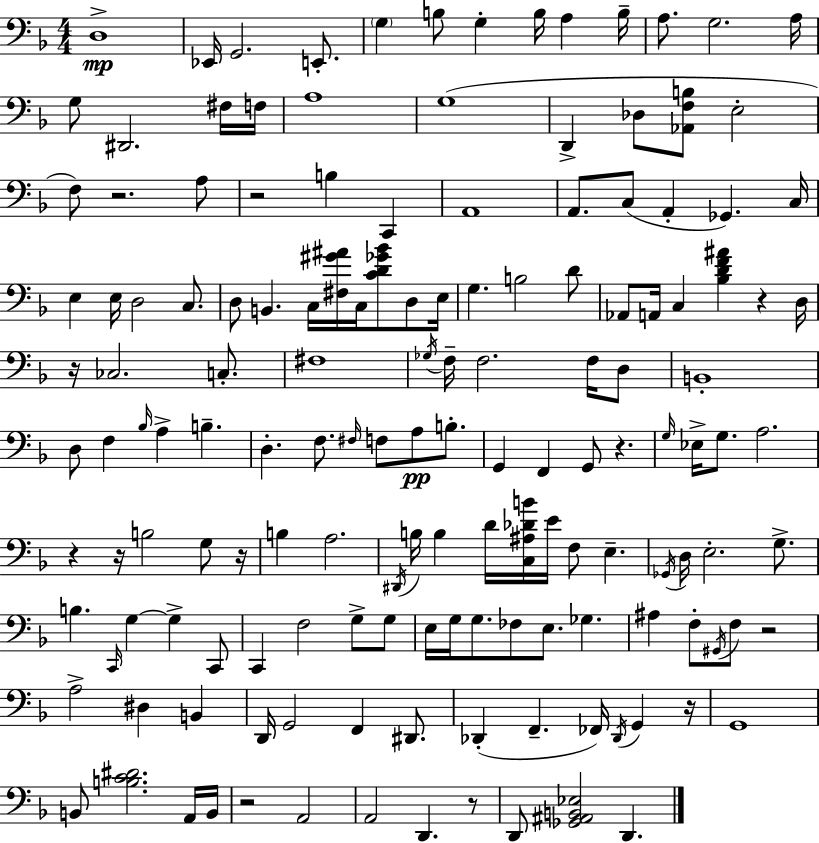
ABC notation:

X:1
T:
M:4/4
L:1/8
K:Dm clef=bass
!mp!!accent!D,8 | _E,,/2 G,,6 .=E,,3/2 | G,2 =B, .G,2 =B,/2 A,2 !tenuto!=B,/2 | A,3/2 G,6 A,/2 |
G, ^D,,6 ^F,/2 =F,/2 | A,8 | (G,8 | !accent!D,,2 _D, [_A,,F,=B,] .E,4 |
F,) z6 A, | z4 =B,2 C,,2 | A,,8 | A,,3/2 (C, .A,,2 _G,,3) C,/2 |
E,2 E,/2 D,4 C,3/2 | D, =B,,3 C,/2 [^F,^G^A]/2 C,/2 [CD_G_B] D, E,/2 | G,3 =B,4 D | _A,, =A,,/2 C,2 [B,DF^A]2 z2 D,/2 |
z/2 _C,6 .=C,3/2 | ^F,8 | {/_G,/2} !tenuto!F,/2 F,6 F,/2 D, | .=B,,8 |
D, F,2 {B,/2} !accent!A,2 !tenuto!=B,3 | .D,3 F,3/2 {^F,/2} =F, !pp!A, .=B,3/2 | G,,2 F,,2 G,, z3 | {G,/2} !accent!_E,/2 G,3/2 A,6 |
z2 z/2 =B,4 G, z/2 | =B,2 A,6 | {/^D,,/2} =B,/2 =B,2 =D/2 [C,^A,_D=B]/2 E/2 F, !tenuto!E,3 | {/_G,,/2} D,/2 .E,6 !accent!=G,3/2 |
=B,3 {C,,/2} G,2- !accent!G,2 C,, | C,,2 F,4 !accent!G, G, | E,/2 G,/2 G,3/2 _F, E,3/2 _G,3 | ^A,2 .F, {/^G,,/2} F, z4 |
!accent!A,4 ^D,2 =B,,2 | D,,/2 G,,4 F,,2 ^D,,3/2 | (._D,,2 !tenuto!F,,3 _F,,/2) {/_D,,/2} G,,2 z/2 | G,,8 |
=B,, [=B,C^D]6 A,,/2 =B,,/2 | z4 A,,4 | A,,4 D,,3 z | D,, [_G,,^A,,=B,,_E,]4 D,,3 |]